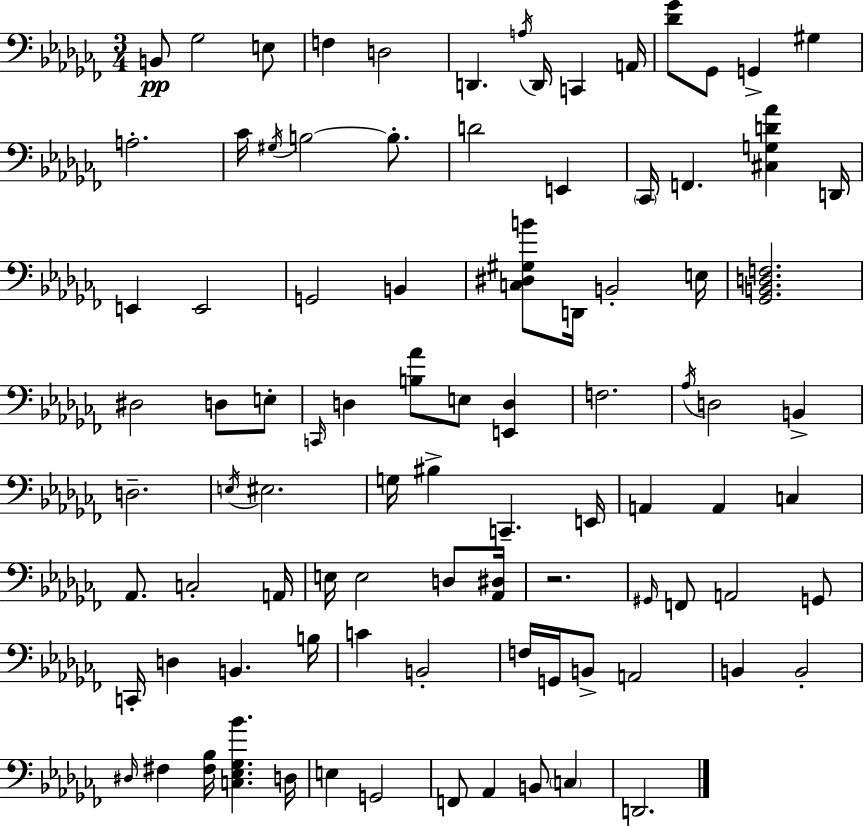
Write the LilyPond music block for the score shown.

{
  \clef bass
  \numericTimeSignature
  \time 3/4
  \key aes \minor
  b,8\pp ges2 e8 | f4 d2 | d,4. \acciaccatura { a16 } d,16 c,4 a,16 | <des' ges'>8 ges,8 g,4-> gis4 | \break a2.-. | ces'16 \acciaccatura { gis16 } b2~ b8.-. | d'2 e,4 | \parenthesize ces,16 f,4. <cis g d' aes'>4 d,16 | \break e,4 e,2 | g,2 b,4 | <c dis gis b'>8 d,16 b,2-. e16 | <ges, b, d f>2. | \break dis2 d8 e8-. | \grace { c,16 } d4 <b aes'>8 e8 <e, d>4 | f2. | \acciaccatura { aes16 } d2 b,4-> | \break d2.-- | \acciaccatura { e16 } eis2. | g16 bis4-> c,4.-- e,16 | a,4 a,4 c4 | \break aes,8. c2-. a,16 | e16 e2 d8 <aes, dis>16 | r2. | \grace { gis,16 } f,8 a,2 g,8 | \break c,16-. d4 b,4. b16 | c'4 b,2-. | f16 g,16 b,8-> a,2 | b,4 b,2-. | \break \grace { dis16 } fis4 <fis bes>16 <c ees ges bes'>4. d16 | e4 g,2 | f,8 aes,4 b,8 \parenthesize c4 | d,2. | \break \bar "|."
}